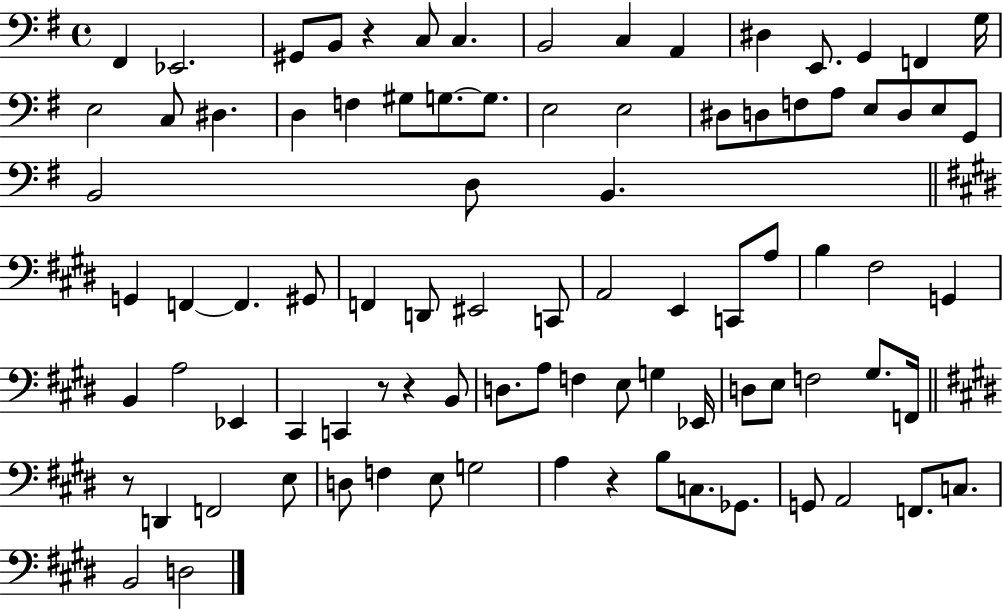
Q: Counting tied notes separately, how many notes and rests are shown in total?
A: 89